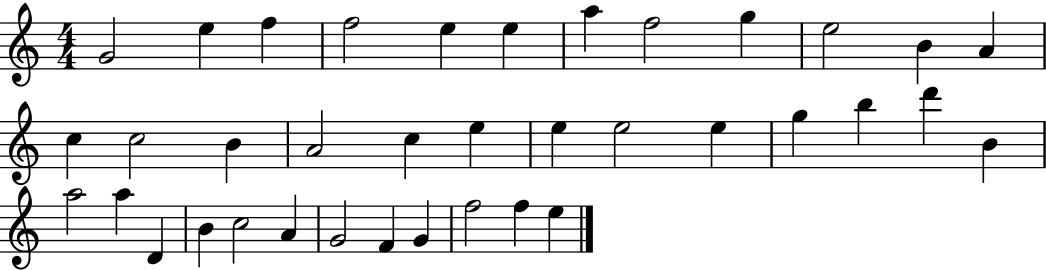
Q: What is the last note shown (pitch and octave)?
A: E5